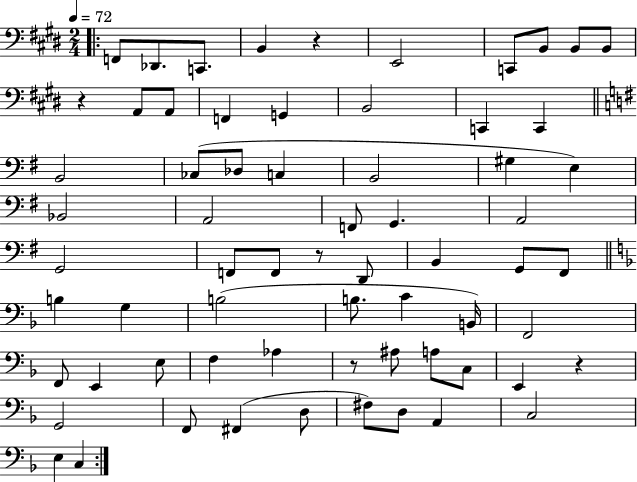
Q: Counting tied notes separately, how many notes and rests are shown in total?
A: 66